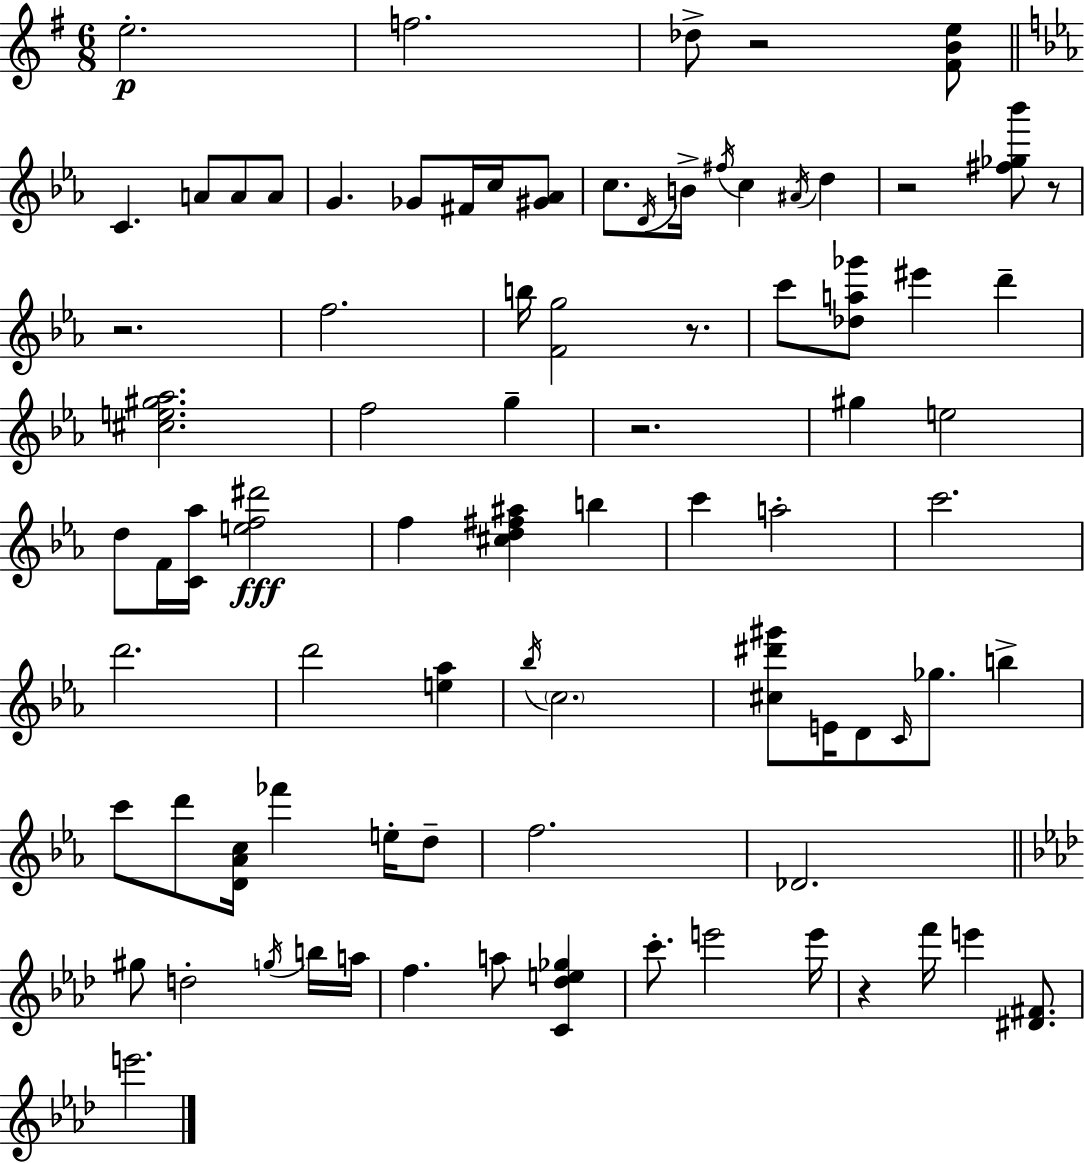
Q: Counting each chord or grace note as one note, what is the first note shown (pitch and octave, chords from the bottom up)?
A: E5